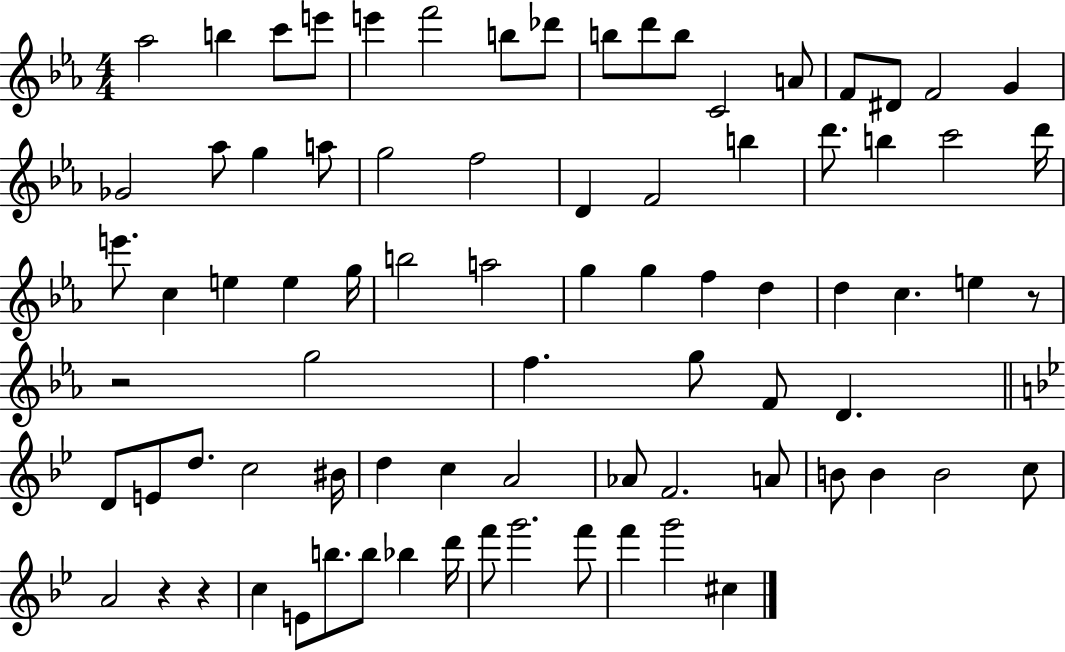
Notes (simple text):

Ab5/h B5/q C6/e E6/e E6/q F6/h B5/e Db6/e B5/e D6/e B5/e C4/h A4/e F4/e D#4/e F4/h G4/q Gb4/h Ab5/e G5/q A5/e G5/h F5/h D4/q F4/h B5/q D6/e. B5/q C6/h D6/s E6/e. C5/q E5/q E5/q G5/s B5/h A5/h G5/q G5/q F5/q D5/q D5/q C5/q. E5/q R/e R/h G5/h F5/q. G5/e F4/e D4/q. D4/e E4/e D5/e. C5/h B#4/s D5/q C5/q A4/h Ab4/e F4/h. A4/e B4/e B4/q B4/h C5/e A4/h R/q R/q C5/q E4/e B5/e. B5/e Bb5/q D6/s F6/e G6/h. F6/e F6/q G6/h C#5/q